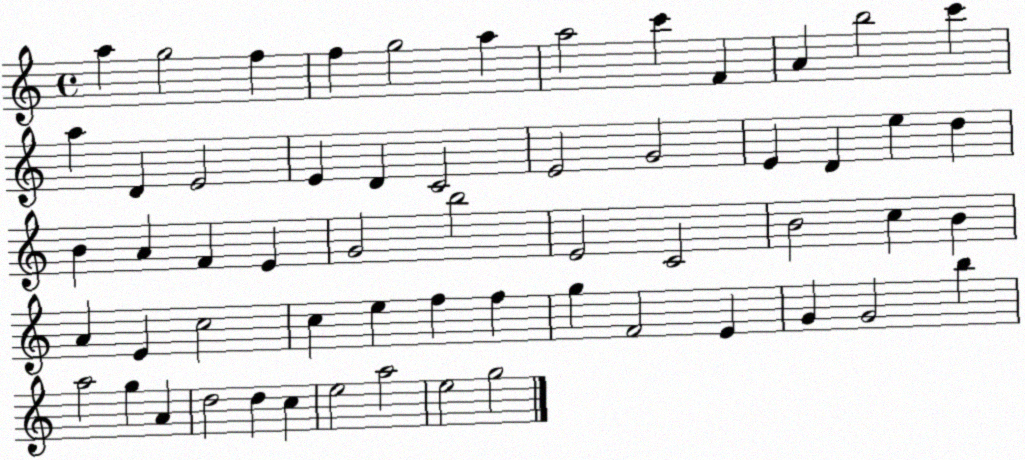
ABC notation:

X:1
T:
M:C
L:1/8
K:C
a2 g4 f2 | f2 g4 a2 | a4 c'2 F2 | A2 b4 c'2 |
a2 D2 E4 | E2 D2 C4 | E4 G4 | E2 D2 e2 d2 |
B2 A2 F2 E2 | G4 b4 | E4 C4 | B4 c2 B2 |
A2 E2 c4 | c2 e2 f2 f2 | g2 F4 E2 | G2 G4 b2 |
a4 g2 A2 | d4 d2 c2 | e4 a4 | e4 g4 |]